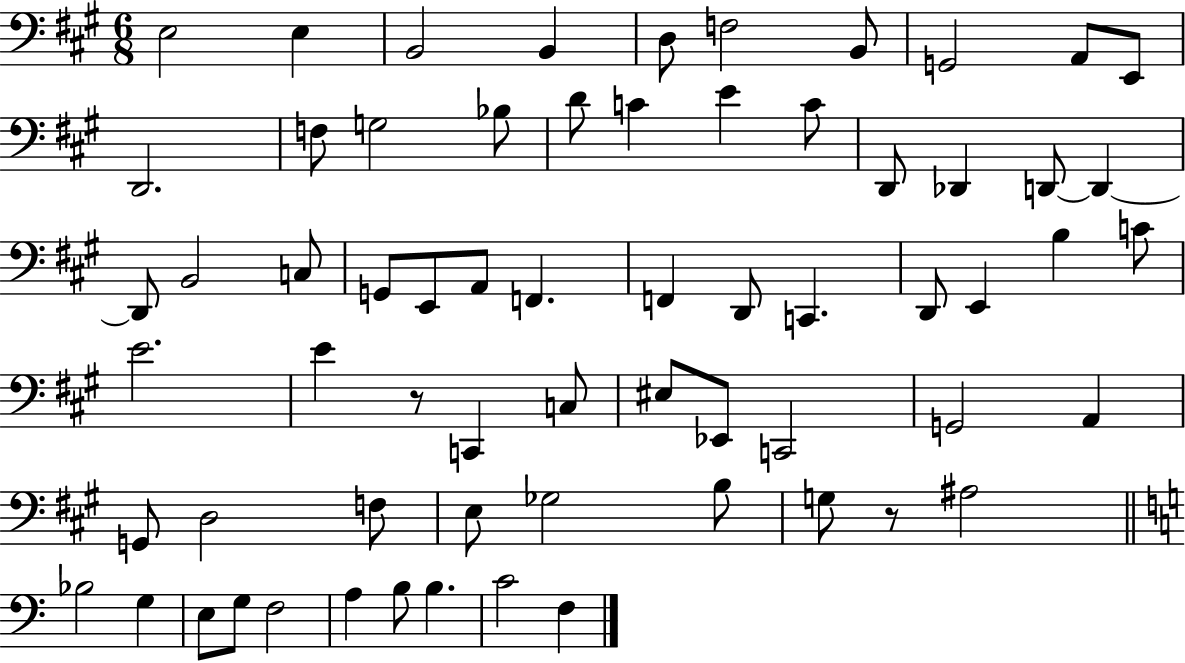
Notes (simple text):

E3/h E3/q B2/h B2/q D3/e F3/h B2/e G2/h A2/e E2/e D2/h. F3/e G3/h Bb3/e D4/e C4/q E4/q C4/e D2/e Db2/q D2/e D2/q D2/e B2/h C3/e G2/e E2/e A2/e F2/q. F2/q D2/e C2/q. D2/e E2/q B3/q C4/e E4/h. E4/q R/e C2/q C3/e E#3/e Eb2/e C2/h G2/h A2/q G2/e D3/h F3/e E3/e Gb3/h B3/e G3/e R/e A#3/h Bb3/h G3/q E3/e G3/e F3/h A3/q B3/e B3/q. C4/h F3/q